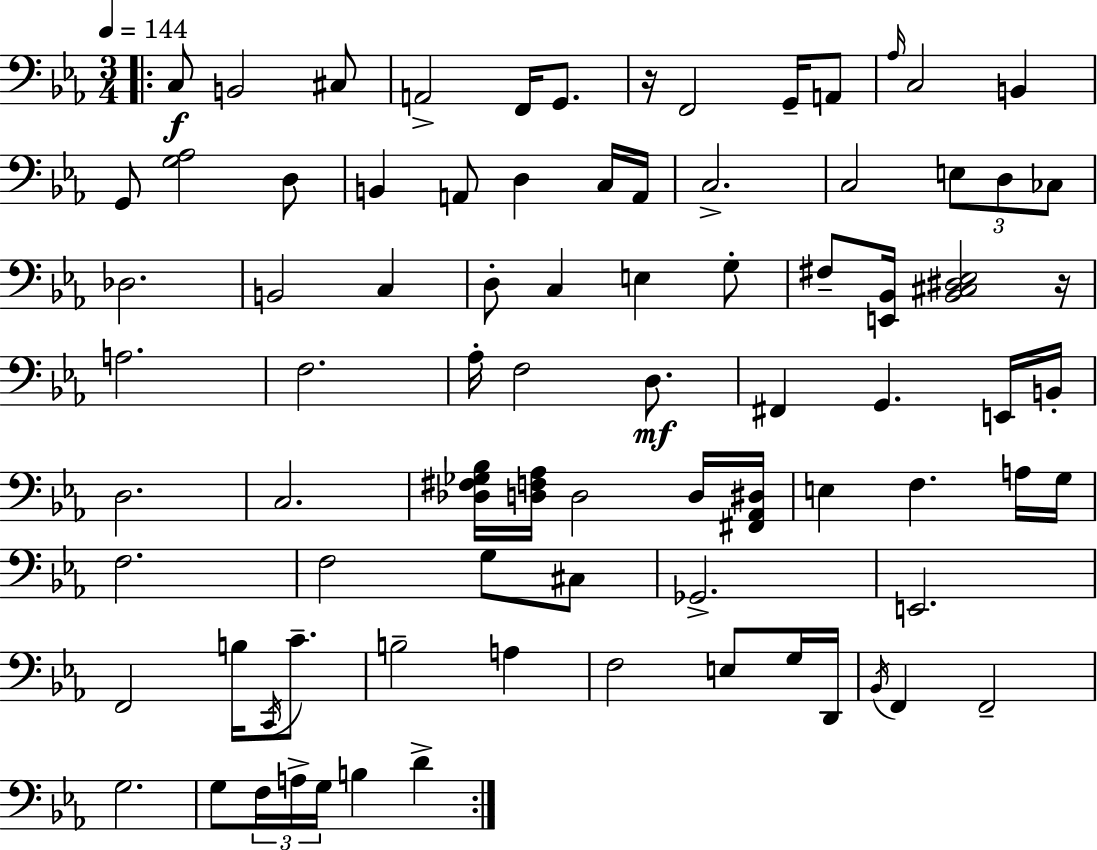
X:1
T:
M:3/4
L:1/8
Q:1/4=144
K:Eb clef=bass
|: !f!C, =B,,4 ^C, | !accent!=A,,4 F,,/2 G,,3/2 | z/2 F,,4 !tenuto!G,,/2 =A,, | {A,/2} C,4 =B,,2 |
G,, [G,A,]4 D, | =B,,2 =A,, D,2 C,/2 =A,,/2 | !accent!C,6 | C,4 (3=E, D, _C, |
_D,6 | =B,,4 C,2 | .D, C,2 =E,2 .G, | !tenuto!^F, [=E,,B,,]/2 [B,,^C,^D,_E,]4 z/2 |
=A,6 | F,6 | .A,/2 F,4 !mf!D,3/2 | ^F,,2 G,,3 =E,,/2 .=B,,/2 |
D,6 | C,6 | [_D,^F,_G,B,]/2 [=D,=F,A,]/2 =D,4 =D,/2 [^F,,A,,^D,]/2 | =E,2 F,3 =A,/2 G,/2 |
F,6 | F,4 G, ^C, | !accent!_G,,6 | =E,,6 |
F,,4 =B,/2 {/C,,/2} !tenuto!C3/2 | !tenuto!=B,4 =A,2 | F,4 =E, G,/2 D,,/2 | {/B,,/2} F,,2 !tenuto!F,,4 |
G,6 | G, (3F,/2 !accent!=A,/2 G,/2 =B,2 !accent!D2 :|